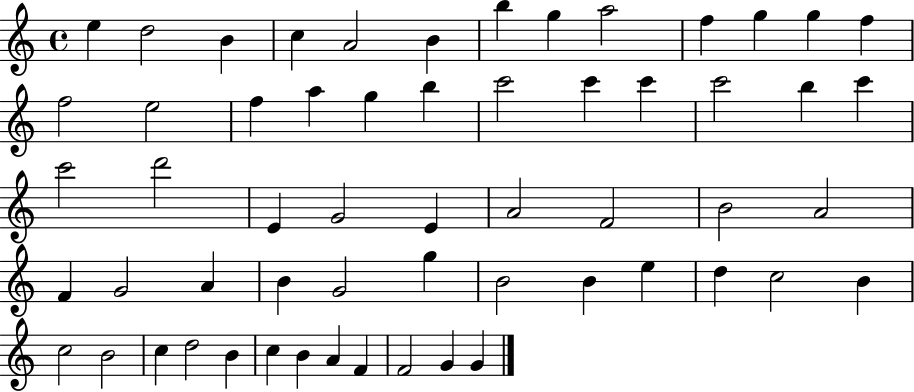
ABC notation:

X:1
T:
M:C
L:1/8
K:C
e2 d4 B2 | c2 A4 B2 | b2 g2 a4 | f2 g2 g2 f2 |
f4 e4 | f2 a2 g2 b2 | c'4 c'2 c'2 | c'4 b2 c'2 |
c'4 d'4 | E2 G4 E2 | A4 F4 | B4 A4 |
F2 G4 A2 | B2 G4 g2 | B4 B2 e2 | d2 c4 B2 |
c4 B4 | c2 d4 B2 | c2 B2 A2 F2 | F4 G2 G2 |]